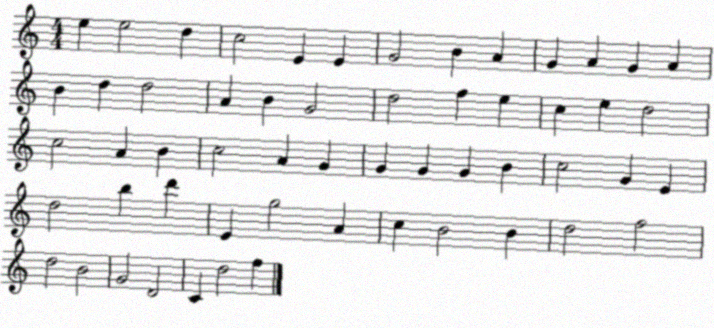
X:1
T:
M:4/4
L:1/8
K:C
e2 e4 d2 | c4 E2 E2 | G4 B2 A2 | G2 A2 G2 A2 |
B2 d2 d4 | A2 B2 G4 | d4 f2 e2 | c2 e2 d4 |
c4 A2 B2 | c4 A2 G2 | G2 G2 G2 B2 | c4 G2 E2 |
d4 b2 d'2 | E2 g4 A2 | c2 B4 B2 | d4 f4 |
d4 B4 | G4 D4 | C2 d4 f2 |]